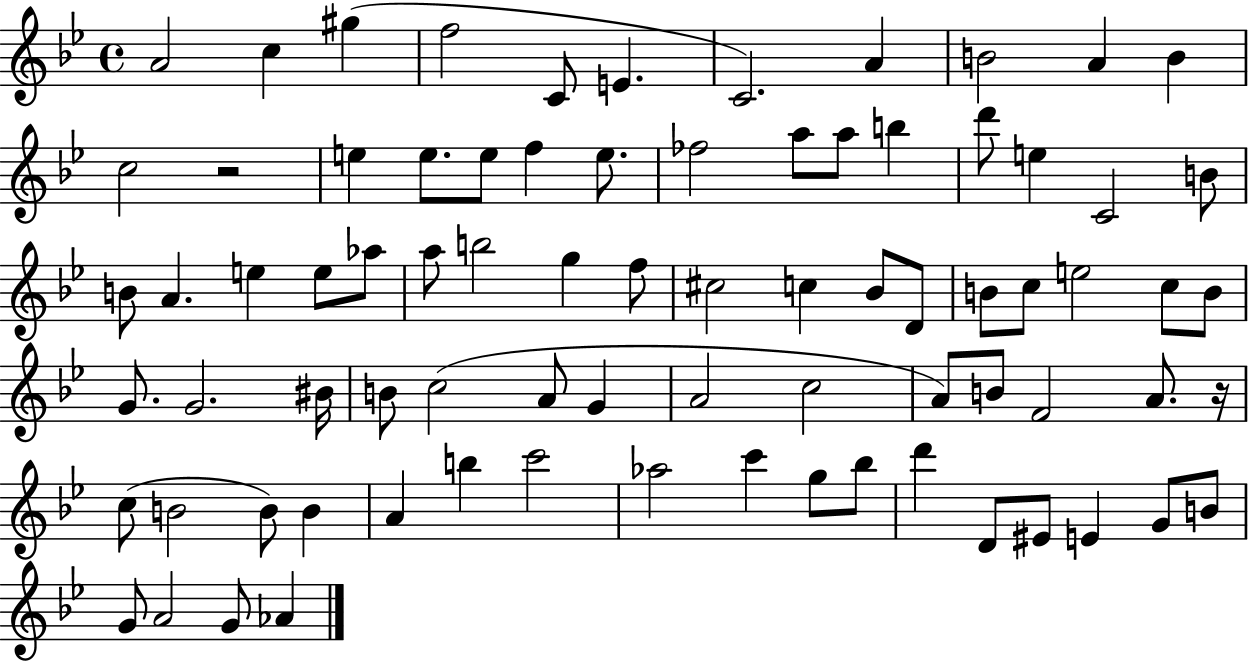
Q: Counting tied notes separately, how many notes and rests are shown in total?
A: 79